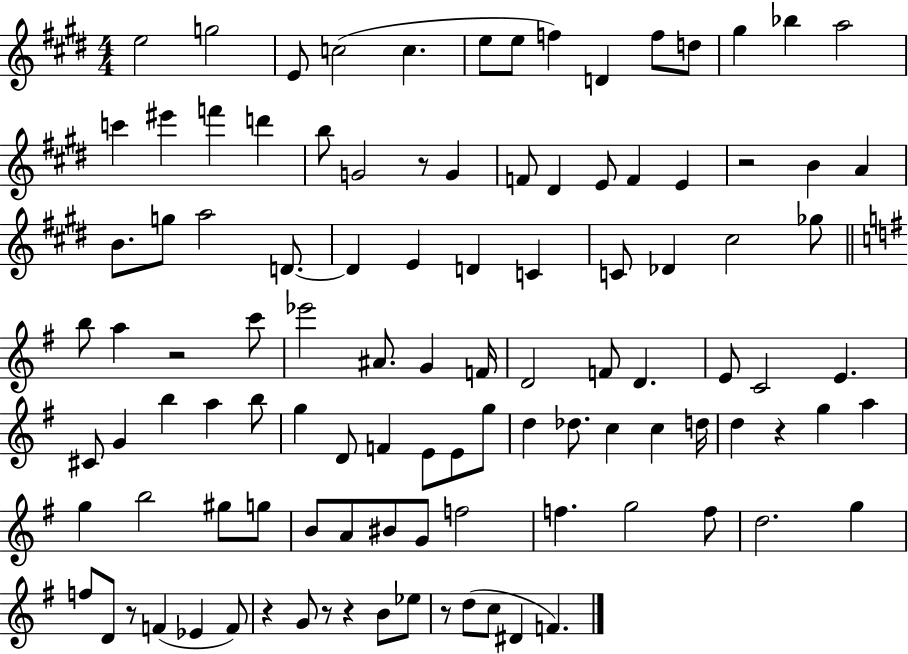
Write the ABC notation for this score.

X:1
T:
M:4/4
L:1/8
K:E
e4 =g4 | E (=c4 =c3 | e e =f2) =D2 =f =d | g2 _b2 a4 |
=c'2 ^e'2 =f'2 =d'2 | b =G4 z =G2 | =F D2 E =F2 E2 | z4 B2 A2 |
B3/2 =g a4 =D3/2- | =D2 E2 =D2 =C2 | =C _D2 ^c4 _g ||
K:Em
b a2 z4 c' | _e'4 ^A3/2 G2 =F/2 | D4 =F D3 | E C4 E3 |
^C G2 b2 a2 b | g2 D =F2 E E g | d2 _d3/2 c2 c2 =d/2 | d2 z2 g2 a2 |
g2 b4 ^g =g | B A ^B G =f4 | =f3 g4 =f | d6 g2 |
=f D z (=F2 _E2 =F) | z2 G z z2 B _e | z (d c ^D2 =F3) |]